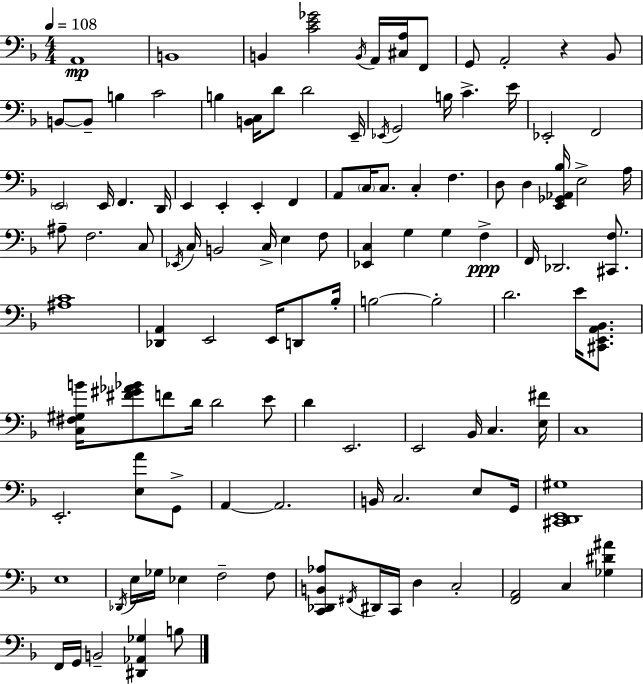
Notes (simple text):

A2/w B2/w B2/q [C4,E4,Gb4]/h {B2/s} A2/s [C#3,A3]/s F2/e G2/e A2/h R/q Bb2/e B2/e B2/e B3/q C4/h B3/q [B2,C3]/s D4/e D4/h E2/s {Eb2/s} G2/h B3/s C4/q. E4/s Eb2/h F2/h E2/h E2/s F2/q. D2/s E2/q E2/q E2/q F2/q A2/e C3/s C3/e. C3/q F3/q. D3/e D3/q [E2,Gb2,Ab2,Bb3]/s E3/h A3/s A#3/e F3/h. C3/e {Eb2/s} C3/s B2/h C3/s E3/q F3/e [Eb2,C3]/q G3/q G3/q F3/q F2/s Db2/h. [C#2,F3]/e. [A#3,C4]/w [Db2,A2]/q E2/h E2/s D2/e Bb3/s B3/h B3/h D4/h. E4/s [C#2,E2,A2,Bb2]/e. [C3,F#3,G#3,B4]/s [F#4,G#4,Ab4,Bb4]/e F4/e D4/s D4/h E4/e D4/q E2/h. E2/h Bb2/s C3/q. [E3,F#4]/s C3/w E2/h. [E3,A4]/e G2/e A2/q A2/h. B2/s C3/h. E3/e G2/s [C#2,D2,E2,G#3]/w E3/w {Db2/s} E3/s Gb3/s Eb3/q F3/h F3/e [C2,Db2,B2,Ab3]/e {F#2/s} D#2/s C2/s D3/q C3/h [F2,A2]/h C3/q [Gb3,D#4,A#4]/q F2/s G2/s B2/h [D#2,Ab2,Gb3]/q B3/e